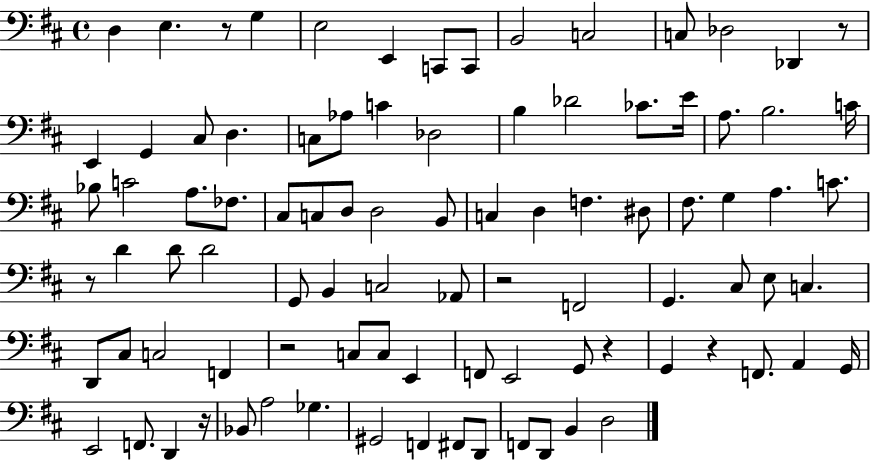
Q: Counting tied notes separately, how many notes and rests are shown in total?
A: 92